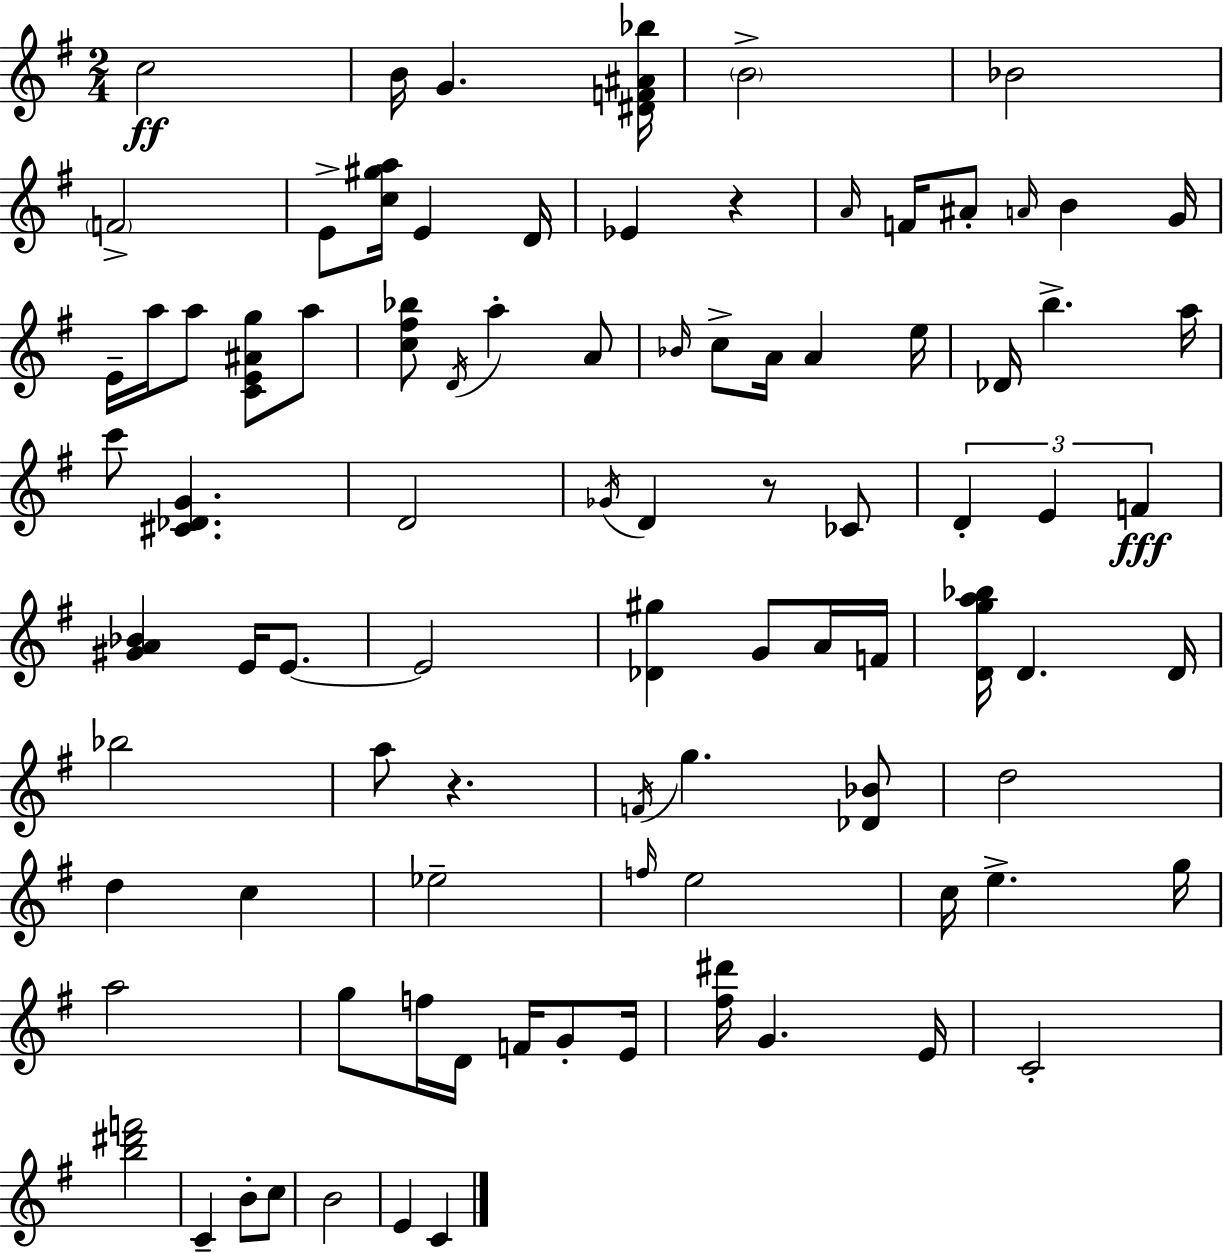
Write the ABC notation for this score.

X:1
T:
M:2/4
L:1/8
K:G
!ff!c4 | B/2 G3 [^D=F^A_b]/2 | !accent!B4 | _B4 |
!accent!=F4 | !accent!E [c^ga]/2 E2 D/2 | _E2 z2 | {A/2} =F/2 .^A {=A/2} B2 G/2 |
!tenuto!E/2 a/2 a [CE^Ag] =a | [cf_b] {/D/2} .a2 A | {_B/2} !accent!c A/2 A2 e/2 | _D/2 !accent!b3 a/2 |
c' [^C_DG]3 | D4 | {/_G/2} D2 z _C | (3.D2 E2 !fff!=F2 |
[^GA_B]2 E/2 E3/2- | E4 | [_D^g]2 =G A/2 =F/2 | [Dga_b]/2 D3 D/2 |
_b4 | a z3 | {/=F/2} g3 [_D_B] | d4 |
d2 c2 | !tenuto!_e4 | {=f/2} e4 | c/2 !accent!e3 g/2 |
a4 | g =f/2 D/2 =F/2 .G E/2 | [f^d']/2 G3 E/2 | .C4 |
[b^d'=f']4 | !tenuto!C2 .B c | B4 | E2 C2 |]